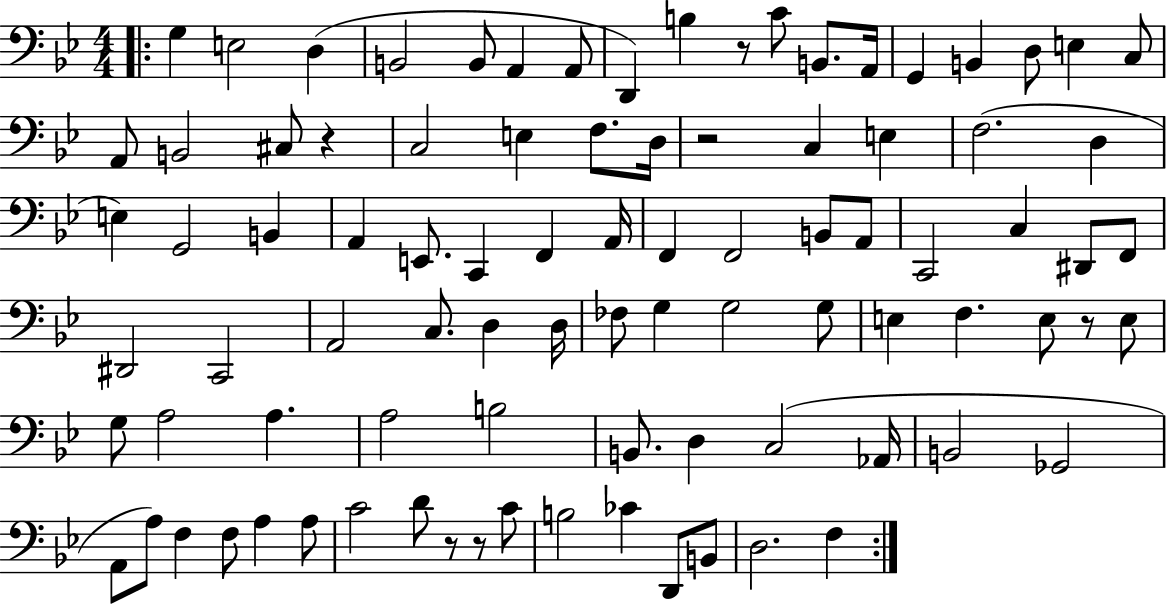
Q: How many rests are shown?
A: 6